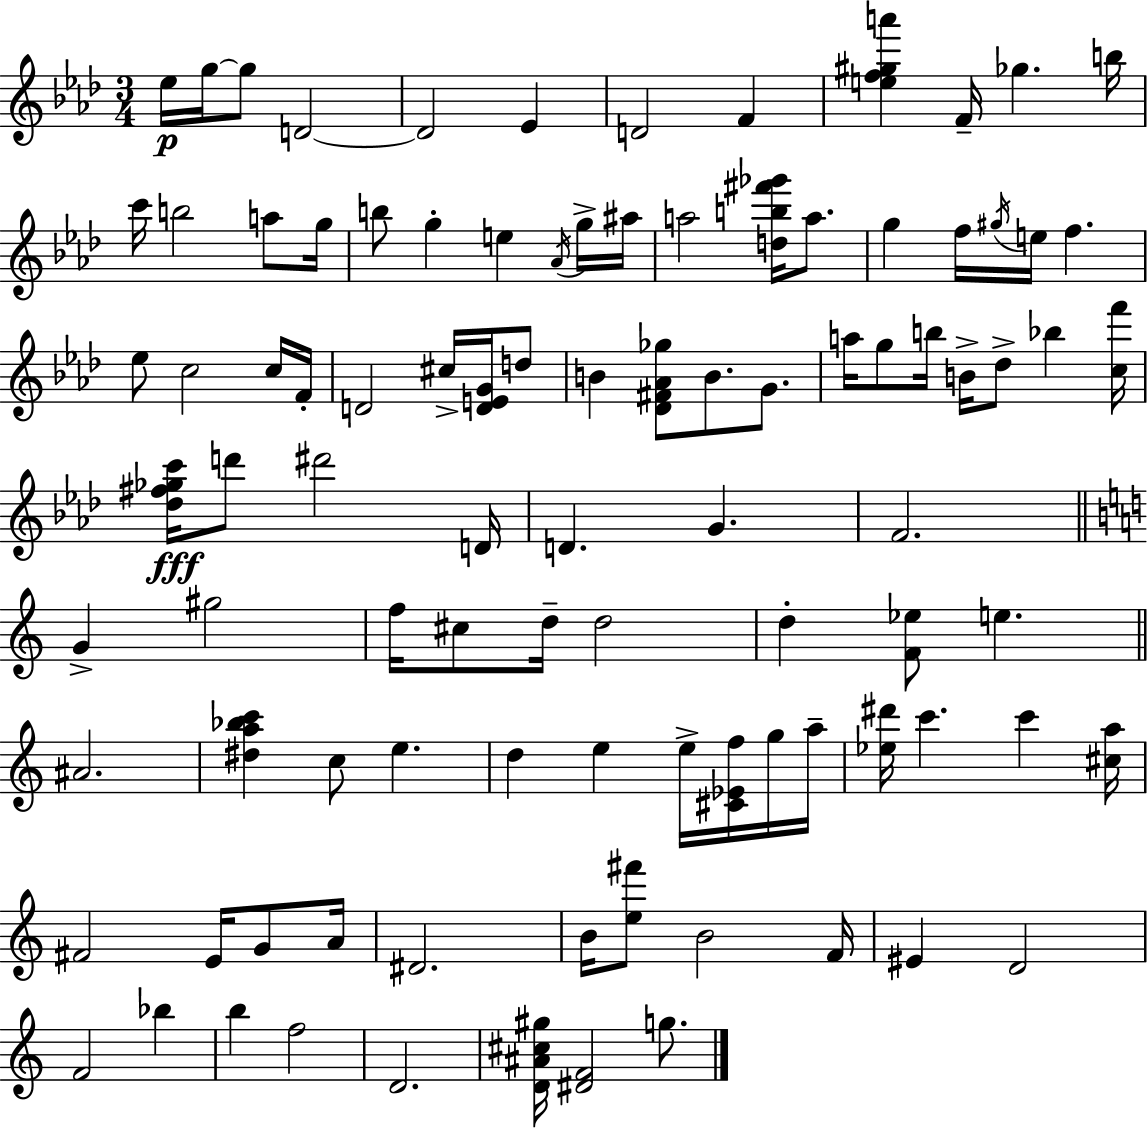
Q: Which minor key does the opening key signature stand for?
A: F minor